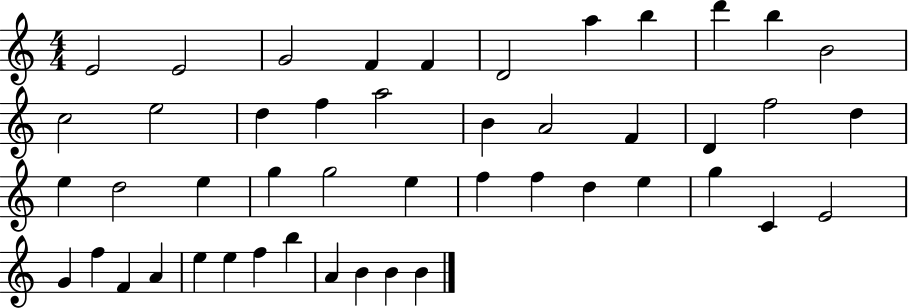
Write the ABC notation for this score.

X:1
T:
M:4/4
L:1/8
K:C
E4 E4 | G4 F2 F2 | D4 a2 b2 | d'2 b2 B4 |
c4 e4 | d2 f2 a4 | B2 A4 F2 | D2 f4 d2 |
e2 d4 e2 | g2 g4 e2 | f2 f2 d2 e2 | g2 C2 E4 |
G2 f2 F2 A2 | e2 e2 f2 b2 | A2 B2 B2 B2 |]